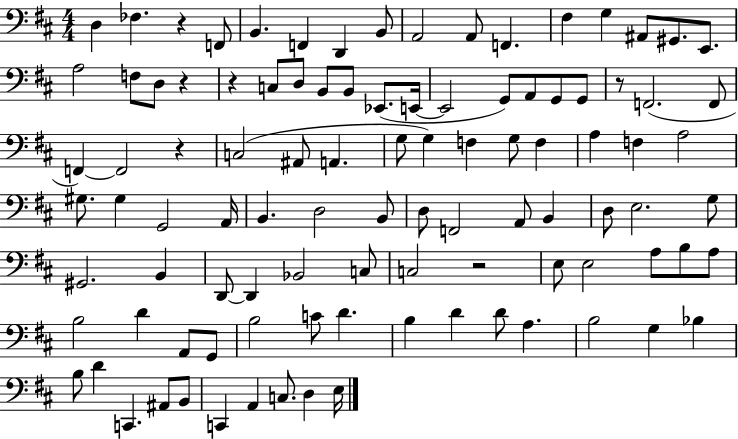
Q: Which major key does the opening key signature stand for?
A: D major